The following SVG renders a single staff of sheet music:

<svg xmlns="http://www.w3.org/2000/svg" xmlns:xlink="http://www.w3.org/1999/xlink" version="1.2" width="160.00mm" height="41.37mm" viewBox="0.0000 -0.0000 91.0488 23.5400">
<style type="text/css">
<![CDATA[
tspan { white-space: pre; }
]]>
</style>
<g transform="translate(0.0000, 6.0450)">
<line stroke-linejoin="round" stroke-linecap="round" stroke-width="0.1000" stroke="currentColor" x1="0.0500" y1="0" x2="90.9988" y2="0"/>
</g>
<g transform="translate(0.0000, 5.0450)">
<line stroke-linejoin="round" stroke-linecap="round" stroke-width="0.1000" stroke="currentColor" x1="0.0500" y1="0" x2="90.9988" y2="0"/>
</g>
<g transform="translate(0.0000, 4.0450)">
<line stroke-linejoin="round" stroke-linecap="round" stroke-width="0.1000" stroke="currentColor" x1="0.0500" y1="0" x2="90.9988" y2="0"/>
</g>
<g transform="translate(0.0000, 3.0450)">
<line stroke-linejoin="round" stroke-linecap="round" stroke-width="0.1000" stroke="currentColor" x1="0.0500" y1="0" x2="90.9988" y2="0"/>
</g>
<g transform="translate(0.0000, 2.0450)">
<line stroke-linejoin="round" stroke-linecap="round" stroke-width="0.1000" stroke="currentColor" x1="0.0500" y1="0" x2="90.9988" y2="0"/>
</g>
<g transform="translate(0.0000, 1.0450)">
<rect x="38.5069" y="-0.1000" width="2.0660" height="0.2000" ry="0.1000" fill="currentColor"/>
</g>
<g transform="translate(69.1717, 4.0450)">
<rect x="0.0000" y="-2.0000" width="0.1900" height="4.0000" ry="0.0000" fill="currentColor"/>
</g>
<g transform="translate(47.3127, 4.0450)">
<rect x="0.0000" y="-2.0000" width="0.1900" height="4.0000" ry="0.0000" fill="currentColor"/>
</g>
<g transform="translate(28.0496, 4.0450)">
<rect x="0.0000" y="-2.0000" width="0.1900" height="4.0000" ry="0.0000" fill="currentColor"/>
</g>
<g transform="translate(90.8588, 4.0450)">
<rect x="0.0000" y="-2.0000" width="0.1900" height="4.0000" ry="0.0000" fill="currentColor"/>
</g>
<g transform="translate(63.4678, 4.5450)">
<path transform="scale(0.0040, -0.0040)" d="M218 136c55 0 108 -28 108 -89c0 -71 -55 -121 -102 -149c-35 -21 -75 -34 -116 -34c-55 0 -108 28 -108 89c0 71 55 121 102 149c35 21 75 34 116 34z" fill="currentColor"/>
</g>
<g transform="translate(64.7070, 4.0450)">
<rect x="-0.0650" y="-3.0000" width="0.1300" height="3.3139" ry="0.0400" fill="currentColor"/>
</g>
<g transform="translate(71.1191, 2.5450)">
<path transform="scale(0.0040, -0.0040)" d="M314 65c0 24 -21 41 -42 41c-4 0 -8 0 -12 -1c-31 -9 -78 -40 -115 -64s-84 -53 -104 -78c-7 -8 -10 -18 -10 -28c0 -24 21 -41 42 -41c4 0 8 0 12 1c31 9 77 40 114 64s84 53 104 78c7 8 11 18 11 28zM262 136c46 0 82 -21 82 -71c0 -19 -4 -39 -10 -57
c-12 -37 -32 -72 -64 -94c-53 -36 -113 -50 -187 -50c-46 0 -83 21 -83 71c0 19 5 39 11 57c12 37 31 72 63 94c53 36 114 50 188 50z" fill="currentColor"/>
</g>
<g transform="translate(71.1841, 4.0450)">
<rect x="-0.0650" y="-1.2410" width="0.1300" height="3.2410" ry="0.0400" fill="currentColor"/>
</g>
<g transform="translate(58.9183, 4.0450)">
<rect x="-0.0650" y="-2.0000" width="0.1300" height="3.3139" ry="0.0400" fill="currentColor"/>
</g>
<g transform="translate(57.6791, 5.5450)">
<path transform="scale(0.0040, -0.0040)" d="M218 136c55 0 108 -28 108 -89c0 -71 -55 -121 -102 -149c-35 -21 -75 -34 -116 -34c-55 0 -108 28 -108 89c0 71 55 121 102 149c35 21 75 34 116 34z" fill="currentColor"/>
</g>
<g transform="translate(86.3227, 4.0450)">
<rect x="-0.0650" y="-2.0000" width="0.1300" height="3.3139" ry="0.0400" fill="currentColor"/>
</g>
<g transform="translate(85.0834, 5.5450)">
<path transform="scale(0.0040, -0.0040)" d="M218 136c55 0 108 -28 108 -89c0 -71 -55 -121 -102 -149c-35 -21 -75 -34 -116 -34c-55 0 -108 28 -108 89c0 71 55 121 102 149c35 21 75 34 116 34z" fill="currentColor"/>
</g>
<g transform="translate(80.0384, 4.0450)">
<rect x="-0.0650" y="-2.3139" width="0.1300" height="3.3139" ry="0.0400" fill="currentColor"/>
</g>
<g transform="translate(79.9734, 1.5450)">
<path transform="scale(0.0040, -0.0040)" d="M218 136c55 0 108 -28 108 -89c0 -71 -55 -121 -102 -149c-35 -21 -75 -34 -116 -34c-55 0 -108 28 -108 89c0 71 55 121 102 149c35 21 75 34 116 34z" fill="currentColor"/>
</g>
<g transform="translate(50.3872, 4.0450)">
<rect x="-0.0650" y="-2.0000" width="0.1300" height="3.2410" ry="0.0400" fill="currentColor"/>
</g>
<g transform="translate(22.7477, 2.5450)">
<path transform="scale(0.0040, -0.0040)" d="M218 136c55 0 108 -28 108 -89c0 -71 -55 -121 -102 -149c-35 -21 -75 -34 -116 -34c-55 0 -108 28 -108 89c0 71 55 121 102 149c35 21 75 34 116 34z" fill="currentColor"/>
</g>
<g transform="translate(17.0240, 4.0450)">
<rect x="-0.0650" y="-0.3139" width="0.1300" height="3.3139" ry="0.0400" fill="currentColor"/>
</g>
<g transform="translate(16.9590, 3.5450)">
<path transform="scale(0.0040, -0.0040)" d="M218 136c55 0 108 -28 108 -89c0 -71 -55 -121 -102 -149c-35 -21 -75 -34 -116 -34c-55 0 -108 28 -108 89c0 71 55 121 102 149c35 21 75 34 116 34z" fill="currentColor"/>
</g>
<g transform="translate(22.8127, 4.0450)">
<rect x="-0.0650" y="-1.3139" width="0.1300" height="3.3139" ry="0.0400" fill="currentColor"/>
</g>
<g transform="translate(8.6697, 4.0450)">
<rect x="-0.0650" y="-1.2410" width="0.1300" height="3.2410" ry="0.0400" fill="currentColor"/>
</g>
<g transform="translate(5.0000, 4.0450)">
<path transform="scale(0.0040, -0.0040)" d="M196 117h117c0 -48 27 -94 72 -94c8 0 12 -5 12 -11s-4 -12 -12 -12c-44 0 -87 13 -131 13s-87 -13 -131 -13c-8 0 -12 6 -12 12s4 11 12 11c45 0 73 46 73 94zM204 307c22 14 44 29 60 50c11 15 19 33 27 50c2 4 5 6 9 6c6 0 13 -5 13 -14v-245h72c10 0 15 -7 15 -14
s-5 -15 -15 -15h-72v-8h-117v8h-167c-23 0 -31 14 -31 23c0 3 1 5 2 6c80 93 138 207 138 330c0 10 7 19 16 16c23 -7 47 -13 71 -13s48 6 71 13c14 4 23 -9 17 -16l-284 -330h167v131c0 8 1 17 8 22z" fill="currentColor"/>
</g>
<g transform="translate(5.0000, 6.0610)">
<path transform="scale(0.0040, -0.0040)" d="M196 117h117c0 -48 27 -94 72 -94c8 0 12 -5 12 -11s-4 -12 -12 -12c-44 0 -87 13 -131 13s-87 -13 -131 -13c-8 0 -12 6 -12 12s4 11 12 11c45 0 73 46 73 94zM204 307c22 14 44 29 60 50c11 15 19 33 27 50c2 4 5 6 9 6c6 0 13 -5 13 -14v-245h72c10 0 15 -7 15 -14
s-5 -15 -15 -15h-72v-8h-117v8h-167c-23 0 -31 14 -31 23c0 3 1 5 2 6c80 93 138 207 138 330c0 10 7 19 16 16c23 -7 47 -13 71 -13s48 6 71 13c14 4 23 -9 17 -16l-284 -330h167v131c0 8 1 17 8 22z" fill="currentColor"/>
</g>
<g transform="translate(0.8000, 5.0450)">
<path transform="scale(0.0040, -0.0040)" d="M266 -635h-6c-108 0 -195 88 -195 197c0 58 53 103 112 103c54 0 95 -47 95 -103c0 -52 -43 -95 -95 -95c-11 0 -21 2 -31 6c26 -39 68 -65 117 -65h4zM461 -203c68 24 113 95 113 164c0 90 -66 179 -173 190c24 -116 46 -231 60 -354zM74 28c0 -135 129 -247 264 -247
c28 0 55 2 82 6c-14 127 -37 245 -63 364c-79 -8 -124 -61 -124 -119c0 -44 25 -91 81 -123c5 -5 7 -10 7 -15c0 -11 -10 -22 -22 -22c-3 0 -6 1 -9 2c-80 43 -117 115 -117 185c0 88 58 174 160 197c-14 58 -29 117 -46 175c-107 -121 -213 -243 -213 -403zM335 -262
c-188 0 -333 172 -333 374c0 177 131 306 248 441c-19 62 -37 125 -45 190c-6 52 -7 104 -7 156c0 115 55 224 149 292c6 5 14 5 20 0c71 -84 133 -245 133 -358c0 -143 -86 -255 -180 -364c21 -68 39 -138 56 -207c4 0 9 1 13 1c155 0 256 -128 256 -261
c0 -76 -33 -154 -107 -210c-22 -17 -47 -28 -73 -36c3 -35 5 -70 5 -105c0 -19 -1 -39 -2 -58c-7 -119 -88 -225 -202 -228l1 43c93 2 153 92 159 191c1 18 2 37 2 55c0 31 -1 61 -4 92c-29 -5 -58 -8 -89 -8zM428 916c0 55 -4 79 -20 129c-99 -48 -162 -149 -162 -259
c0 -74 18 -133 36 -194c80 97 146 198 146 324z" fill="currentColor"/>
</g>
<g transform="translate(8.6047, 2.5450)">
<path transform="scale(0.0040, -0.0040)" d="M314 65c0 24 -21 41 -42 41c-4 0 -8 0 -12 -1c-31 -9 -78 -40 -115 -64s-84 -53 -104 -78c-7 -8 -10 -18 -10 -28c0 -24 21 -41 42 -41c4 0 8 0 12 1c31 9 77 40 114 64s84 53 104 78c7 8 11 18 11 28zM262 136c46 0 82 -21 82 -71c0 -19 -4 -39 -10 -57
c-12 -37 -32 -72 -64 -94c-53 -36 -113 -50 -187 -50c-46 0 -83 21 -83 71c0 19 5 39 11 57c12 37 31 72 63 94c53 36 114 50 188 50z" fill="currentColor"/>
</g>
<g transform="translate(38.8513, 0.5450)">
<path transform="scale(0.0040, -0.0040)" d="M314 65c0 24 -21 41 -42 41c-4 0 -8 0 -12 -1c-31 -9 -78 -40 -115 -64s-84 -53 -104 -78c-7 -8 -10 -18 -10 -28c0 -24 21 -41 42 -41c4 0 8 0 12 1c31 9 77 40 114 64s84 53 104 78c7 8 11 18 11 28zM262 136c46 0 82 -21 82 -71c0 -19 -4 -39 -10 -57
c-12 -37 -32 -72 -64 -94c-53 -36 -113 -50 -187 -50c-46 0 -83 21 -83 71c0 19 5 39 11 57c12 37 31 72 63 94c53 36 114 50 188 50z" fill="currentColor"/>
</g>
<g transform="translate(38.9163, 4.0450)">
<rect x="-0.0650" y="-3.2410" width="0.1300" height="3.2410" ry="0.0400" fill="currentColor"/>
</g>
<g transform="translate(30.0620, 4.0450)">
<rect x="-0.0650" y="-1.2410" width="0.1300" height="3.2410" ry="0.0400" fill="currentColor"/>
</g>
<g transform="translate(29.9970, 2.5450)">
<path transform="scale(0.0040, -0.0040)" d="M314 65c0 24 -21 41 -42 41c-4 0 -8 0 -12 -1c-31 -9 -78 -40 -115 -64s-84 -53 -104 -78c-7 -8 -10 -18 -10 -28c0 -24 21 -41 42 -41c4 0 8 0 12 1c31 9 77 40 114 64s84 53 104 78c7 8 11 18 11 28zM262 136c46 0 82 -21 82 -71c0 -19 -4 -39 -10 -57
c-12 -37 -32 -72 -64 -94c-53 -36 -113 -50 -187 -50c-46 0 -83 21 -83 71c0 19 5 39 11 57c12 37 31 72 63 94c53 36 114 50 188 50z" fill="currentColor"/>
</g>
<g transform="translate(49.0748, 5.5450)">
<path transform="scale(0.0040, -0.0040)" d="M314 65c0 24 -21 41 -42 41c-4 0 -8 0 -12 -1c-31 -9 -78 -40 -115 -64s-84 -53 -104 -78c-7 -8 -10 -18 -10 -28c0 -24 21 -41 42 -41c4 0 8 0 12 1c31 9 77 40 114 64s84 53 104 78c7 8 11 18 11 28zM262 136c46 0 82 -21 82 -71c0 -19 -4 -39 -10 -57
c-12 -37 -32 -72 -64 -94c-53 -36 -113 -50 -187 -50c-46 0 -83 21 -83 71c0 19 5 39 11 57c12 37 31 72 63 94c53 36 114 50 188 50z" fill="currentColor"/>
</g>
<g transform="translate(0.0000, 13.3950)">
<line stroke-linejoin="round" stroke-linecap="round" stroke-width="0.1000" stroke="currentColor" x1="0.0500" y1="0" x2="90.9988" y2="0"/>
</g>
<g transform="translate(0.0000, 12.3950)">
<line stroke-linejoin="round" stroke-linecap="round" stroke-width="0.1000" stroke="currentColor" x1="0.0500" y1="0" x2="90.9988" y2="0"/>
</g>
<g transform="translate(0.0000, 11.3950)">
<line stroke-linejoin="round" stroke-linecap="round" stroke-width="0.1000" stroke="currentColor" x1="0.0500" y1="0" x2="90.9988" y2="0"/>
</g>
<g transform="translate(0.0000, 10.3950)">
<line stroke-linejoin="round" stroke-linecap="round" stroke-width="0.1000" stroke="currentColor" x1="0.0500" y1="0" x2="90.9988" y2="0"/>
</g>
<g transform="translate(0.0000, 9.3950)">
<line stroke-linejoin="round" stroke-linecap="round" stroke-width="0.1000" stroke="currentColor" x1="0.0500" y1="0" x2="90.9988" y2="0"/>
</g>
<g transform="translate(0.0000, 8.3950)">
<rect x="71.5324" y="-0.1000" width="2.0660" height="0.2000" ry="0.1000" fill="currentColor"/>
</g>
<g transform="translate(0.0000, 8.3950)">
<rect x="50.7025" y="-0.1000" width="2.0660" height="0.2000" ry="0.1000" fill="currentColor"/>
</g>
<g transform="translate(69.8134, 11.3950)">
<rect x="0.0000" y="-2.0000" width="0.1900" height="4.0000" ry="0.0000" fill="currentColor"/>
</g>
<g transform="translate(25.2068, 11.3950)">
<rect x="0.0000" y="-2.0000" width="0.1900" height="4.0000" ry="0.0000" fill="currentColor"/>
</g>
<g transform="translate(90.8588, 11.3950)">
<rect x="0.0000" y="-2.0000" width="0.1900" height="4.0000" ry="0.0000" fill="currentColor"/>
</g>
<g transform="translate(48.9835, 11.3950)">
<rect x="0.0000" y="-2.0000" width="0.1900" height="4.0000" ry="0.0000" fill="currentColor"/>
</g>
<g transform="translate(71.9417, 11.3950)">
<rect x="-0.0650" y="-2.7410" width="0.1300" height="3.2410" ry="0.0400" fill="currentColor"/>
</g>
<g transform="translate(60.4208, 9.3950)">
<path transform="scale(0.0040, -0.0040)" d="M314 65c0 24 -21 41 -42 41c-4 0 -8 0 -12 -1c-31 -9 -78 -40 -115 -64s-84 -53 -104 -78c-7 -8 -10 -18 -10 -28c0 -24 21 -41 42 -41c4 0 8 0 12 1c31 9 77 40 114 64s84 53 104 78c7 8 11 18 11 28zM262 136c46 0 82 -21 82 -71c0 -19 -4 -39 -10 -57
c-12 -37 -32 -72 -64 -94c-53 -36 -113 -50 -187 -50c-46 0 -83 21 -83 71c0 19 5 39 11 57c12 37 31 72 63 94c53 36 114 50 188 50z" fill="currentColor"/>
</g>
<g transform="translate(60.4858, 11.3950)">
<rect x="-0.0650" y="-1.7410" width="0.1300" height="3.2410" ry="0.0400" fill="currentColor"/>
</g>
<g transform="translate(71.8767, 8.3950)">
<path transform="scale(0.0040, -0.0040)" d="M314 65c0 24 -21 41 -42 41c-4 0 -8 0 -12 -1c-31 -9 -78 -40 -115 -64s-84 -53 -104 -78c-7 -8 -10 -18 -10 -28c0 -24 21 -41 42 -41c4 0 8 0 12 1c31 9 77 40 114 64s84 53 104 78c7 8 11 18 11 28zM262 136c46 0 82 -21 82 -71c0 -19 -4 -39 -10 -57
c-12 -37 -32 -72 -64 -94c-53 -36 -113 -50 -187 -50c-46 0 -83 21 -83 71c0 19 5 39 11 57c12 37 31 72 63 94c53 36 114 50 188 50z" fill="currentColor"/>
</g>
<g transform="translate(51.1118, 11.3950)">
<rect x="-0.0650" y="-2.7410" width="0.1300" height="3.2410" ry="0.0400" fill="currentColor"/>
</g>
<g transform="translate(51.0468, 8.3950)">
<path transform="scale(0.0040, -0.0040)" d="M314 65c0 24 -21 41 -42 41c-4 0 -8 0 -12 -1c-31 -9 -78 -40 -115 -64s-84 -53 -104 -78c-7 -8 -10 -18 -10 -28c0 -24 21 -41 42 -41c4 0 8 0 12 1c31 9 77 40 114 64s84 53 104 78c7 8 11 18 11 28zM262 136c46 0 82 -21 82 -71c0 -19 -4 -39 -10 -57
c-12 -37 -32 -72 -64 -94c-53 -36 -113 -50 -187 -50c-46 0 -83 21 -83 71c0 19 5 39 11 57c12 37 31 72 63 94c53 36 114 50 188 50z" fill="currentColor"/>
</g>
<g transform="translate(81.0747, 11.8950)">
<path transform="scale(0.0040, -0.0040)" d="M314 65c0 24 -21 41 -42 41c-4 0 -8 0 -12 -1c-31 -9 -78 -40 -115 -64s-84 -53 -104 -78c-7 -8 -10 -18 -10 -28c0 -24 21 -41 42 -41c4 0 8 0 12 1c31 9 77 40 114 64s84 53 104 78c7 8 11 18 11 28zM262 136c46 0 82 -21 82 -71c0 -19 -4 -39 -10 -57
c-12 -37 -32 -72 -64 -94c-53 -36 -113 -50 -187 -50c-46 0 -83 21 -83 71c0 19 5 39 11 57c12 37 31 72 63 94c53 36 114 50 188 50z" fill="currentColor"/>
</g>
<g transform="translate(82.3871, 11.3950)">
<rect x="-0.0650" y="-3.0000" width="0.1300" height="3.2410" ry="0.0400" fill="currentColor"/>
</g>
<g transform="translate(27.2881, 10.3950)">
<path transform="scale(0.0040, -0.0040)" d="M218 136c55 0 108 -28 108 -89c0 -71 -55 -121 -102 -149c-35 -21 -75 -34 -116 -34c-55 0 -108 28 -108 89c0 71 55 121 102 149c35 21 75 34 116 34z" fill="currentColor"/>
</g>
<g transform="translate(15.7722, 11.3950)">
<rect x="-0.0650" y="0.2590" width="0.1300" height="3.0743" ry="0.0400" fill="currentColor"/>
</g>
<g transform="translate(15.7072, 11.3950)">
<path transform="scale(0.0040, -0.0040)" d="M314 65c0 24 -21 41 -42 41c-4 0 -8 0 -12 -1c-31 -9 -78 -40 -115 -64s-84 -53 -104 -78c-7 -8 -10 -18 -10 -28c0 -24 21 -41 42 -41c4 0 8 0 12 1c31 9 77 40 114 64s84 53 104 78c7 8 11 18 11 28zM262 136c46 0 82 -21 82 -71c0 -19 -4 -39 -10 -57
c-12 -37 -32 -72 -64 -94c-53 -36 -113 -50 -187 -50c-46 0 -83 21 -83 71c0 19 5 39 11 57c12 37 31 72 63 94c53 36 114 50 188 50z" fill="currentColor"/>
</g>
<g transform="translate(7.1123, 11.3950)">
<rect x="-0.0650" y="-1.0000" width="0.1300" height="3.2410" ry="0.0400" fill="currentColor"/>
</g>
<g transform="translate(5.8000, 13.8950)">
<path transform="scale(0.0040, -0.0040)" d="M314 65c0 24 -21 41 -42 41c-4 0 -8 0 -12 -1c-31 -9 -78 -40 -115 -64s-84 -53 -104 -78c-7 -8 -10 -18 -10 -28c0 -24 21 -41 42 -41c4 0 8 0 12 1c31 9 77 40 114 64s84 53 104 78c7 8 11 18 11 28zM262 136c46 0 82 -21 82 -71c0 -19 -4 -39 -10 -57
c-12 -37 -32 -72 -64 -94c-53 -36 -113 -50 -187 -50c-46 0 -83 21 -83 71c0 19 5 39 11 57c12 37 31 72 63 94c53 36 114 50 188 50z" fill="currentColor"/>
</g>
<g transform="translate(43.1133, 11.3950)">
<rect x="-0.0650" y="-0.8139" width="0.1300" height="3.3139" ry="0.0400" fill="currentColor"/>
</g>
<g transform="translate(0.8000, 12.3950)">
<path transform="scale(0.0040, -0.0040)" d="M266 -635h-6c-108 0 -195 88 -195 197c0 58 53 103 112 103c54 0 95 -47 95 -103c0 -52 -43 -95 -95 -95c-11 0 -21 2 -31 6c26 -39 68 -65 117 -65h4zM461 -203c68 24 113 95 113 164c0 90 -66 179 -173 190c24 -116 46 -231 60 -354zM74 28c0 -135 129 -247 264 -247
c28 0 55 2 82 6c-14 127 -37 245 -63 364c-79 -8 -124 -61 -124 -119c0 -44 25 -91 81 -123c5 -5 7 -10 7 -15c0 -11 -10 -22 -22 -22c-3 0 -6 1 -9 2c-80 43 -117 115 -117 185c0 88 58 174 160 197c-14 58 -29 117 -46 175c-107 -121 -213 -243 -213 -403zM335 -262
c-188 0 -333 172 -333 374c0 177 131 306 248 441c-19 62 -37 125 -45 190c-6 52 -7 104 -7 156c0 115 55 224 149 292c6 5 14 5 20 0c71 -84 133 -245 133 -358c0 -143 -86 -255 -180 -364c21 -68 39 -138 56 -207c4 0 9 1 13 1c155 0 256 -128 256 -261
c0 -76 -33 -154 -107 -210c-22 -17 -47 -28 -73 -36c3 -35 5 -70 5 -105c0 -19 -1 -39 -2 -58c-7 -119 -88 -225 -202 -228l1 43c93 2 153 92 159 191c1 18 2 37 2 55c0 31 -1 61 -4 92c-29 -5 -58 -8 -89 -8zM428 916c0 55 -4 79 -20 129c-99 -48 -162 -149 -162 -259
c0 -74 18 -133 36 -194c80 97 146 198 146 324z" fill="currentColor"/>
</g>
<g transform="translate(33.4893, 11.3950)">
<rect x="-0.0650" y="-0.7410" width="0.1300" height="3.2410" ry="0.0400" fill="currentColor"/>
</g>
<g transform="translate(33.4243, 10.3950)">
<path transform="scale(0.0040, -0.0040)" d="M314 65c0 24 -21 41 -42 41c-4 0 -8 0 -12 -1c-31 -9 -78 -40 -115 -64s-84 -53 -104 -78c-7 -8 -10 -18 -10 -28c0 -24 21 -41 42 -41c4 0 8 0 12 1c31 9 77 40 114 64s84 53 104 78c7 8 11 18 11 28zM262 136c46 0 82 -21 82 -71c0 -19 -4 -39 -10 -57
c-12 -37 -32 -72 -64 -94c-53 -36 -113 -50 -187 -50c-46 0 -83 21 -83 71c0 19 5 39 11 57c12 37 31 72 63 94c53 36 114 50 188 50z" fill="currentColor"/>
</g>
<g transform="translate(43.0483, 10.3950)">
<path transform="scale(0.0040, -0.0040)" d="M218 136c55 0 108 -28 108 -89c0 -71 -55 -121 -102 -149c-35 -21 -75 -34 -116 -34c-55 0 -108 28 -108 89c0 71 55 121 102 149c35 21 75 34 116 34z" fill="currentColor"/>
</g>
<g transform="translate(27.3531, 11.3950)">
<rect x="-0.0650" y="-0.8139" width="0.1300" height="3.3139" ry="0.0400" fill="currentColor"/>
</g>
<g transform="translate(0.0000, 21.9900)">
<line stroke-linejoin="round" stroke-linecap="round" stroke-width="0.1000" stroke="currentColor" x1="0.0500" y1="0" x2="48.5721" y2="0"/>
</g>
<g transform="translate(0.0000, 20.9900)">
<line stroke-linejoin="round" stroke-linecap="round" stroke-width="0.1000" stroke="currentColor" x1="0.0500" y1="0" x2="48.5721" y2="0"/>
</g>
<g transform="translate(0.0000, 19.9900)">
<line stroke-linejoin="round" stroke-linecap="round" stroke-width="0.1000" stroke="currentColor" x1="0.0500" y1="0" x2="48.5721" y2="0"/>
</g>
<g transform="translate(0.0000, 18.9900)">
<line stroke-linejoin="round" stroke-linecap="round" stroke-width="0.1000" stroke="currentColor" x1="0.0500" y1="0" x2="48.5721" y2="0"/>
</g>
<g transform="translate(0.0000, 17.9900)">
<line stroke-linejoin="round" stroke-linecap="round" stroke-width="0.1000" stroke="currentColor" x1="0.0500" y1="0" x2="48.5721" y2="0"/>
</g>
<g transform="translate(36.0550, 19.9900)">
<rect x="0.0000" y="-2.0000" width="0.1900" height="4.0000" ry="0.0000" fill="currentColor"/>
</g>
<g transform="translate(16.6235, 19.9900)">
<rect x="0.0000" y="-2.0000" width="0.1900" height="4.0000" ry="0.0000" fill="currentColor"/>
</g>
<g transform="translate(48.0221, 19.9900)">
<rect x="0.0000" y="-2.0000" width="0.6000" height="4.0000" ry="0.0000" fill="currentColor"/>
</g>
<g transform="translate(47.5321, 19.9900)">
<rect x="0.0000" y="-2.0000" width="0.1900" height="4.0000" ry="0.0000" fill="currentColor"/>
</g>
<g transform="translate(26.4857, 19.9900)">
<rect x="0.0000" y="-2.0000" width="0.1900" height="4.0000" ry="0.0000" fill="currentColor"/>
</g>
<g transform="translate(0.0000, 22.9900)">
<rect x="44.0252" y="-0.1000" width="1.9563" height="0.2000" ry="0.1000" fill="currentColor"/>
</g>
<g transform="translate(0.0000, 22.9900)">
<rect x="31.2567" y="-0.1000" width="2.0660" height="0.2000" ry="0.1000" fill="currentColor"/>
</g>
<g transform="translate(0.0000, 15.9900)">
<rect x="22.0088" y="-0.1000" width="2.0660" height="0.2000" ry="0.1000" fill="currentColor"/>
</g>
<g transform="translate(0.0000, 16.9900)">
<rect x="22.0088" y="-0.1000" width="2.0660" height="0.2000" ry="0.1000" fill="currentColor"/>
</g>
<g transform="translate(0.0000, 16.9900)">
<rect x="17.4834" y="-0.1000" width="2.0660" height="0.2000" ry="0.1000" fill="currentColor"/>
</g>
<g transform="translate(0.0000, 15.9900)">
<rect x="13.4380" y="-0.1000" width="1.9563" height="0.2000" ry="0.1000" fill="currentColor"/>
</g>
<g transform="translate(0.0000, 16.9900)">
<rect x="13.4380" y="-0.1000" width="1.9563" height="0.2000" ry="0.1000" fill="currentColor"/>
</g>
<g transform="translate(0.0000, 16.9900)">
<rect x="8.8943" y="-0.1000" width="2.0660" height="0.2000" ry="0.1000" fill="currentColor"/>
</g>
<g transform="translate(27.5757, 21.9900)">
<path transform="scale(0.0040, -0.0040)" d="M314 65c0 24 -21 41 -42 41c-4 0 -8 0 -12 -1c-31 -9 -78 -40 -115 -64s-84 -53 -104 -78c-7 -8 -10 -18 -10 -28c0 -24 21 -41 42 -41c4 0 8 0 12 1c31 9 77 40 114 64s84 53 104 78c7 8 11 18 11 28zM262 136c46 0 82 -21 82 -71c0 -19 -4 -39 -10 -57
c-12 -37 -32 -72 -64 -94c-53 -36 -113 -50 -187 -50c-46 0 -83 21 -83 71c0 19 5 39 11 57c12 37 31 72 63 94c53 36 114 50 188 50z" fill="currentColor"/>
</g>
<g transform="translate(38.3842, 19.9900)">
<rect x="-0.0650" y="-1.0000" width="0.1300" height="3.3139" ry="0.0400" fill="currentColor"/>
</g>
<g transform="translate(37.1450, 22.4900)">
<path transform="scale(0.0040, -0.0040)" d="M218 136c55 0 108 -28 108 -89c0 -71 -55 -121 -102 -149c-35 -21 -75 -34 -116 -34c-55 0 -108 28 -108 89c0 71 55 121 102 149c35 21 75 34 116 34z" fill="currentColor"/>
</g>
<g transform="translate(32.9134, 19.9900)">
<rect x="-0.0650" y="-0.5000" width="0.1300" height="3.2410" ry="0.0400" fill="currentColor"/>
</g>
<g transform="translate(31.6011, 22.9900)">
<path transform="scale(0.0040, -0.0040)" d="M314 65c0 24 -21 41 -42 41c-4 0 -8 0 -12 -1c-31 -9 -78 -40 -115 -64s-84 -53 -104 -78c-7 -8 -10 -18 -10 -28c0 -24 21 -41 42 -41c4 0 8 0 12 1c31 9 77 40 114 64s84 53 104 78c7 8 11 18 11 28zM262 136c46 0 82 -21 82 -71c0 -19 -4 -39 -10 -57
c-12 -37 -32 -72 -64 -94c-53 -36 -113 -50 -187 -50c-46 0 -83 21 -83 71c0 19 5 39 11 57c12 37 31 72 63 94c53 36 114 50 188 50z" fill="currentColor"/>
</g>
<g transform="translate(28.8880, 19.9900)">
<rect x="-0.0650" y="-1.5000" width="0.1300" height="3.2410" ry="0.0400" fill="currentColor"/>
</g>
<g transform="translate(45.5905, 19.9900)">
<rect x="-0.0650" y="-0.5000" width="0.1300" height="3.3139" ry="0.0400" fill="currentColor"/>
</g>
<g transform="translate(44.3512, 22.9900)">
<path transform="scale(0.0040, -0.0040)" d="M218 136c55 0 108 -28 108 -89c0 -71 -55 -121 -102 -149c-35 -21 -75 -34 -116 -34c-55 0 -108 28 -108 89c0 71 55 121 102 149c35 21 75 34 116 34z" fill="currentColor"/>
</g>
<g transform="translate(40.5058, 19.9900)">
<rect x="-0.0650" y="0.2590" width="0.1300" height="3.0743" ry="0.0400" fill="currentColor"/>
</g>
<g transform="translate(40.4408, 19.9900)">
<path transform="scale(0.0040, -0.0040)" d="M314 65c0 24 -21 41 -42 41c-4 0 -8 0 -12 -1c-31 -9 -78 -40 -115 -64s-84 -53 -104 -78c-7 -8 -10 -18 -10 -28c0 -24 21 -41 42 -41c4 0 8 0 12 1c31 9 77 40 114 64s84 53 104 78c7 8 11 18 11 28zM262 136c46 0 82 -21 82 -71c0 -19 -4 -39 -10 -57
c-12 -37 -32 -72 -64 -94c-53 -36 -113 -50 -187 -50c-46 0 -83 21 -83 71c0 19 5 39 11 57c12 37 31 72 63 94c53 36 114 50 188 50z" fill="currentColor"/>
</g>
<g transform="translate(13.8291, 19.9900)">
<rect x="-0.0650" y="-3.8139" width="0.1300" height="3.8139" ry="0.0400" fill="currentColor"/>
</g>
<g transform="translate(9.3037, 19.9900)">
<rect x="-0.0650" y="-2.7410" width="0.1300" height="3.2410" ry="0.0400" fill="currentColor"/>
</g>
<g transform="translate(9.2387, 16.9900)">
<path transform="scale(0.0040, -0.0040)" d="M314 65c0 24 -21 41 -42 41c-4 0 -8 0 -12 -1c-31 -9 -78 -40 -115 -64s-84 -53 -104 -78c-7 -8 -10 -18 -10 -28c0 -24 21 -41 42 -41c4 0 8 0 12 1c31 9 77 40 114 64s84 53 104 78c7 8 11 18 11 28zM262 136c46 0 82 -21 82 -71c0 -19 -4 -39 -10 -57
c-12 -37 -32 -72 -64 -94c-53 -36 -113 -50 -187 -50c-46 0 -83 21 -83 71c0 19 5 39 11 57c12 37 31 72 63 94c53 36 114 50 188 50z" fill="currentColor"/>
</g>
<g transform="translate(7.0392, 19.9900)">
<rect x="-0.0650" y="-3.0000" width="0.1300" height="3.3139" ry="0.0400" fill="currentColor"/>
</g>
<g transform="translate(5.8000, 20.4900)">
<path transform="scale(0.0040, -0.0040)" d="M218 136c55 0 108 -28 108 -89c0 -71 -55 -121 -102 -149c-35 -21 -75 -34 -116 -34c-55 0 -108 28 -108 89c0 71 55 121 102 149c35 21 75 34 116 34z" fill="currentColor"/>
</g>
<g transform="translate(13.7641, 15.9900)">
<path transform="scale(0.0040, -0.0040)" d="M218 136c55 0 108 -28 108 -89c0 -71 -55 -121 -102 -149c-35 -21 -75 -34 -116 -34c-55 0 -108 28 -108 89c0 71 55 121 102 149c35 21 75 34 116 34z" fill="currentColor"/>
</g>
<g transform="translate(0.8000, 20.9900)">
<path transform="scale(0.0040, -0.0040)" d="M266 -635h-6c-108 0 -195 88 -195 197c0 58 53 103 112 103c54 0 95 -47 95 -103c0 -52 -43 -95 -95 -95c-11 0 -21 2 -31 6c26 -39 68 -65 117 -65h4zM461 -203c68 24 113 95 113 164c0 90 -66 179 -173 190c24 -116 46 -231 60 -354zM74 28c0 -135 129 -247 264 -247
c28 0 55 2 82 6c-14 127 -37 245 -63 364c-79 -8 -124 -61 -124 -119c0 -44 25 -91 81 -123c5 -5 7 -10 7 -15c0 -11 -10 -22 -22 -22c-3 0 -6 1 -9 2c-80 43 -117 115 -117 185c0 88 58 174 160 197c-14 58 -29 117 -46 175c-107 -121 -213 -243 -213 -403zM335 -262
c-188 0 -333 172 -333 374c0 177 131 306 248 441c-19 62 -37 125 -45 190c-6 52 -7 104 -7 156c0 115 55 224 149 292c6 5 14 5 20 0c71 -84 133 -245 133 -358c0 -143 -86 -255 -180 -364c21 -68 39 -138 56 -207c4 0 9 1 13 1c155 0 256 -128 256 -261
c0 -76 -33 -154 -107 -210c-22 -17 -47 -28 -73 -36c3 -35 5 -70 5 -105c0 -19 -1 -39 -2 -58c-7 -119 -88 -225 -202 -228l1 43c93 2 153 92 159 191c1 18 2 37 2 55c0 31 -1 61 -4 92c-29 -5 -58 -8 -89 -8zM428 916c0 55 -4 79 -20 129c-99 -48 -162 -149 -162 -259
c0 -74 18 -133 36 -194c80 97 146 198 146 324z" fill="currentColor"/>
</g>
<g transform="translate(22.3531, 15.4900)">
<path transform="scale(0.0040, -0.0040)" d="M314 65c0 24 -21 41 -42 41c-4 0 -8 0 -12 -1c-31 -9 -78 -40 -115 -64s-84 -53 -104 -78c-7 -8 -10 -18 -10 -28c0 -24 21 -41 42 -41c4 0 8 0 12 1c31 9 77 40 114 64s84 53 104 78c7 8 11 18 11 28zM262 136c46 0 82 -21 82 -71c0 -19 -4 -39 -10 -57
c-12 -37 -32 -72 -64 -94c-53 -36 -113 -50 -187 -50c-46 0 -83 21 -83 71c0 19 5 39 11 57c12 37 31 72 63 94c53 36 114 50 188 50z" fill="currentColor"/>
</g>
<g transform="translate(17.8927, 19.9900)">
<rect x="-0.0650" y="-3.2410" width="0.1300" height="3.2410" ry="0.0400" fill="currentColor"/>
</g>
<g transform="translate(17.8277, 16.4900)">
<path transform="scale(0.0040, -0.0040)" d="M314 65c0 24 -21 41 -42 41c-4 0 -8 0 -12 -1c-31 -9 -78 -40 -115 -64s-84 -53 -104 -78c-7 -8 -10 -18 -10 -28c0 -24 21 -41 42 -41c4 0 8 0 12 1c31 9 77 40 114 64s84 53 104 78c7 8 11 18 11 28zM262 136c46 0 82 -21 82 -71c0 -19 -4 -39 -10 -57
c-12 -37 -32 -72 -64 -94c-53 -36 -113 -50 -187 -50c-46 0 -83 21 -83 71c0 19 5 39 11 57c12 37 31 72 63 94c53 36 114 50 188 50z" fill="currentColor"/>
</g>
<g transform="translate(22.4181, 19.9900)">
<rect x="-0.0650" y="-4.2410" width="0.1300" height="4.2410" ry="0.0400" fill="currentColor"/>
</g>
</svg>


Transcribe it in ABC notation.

X:1
T:
M:4/4
L:1/8
K:C
e4 c2 e2 | e4 b4 | F4 F2 A2 | e4 g2 F2 |
D4 B4 | d2 d4 d2 | a4 f4 | a4 A4 |
A2 a4 c'2 | b4 d'4 | E4 C4 | D2 B4 C2 |]